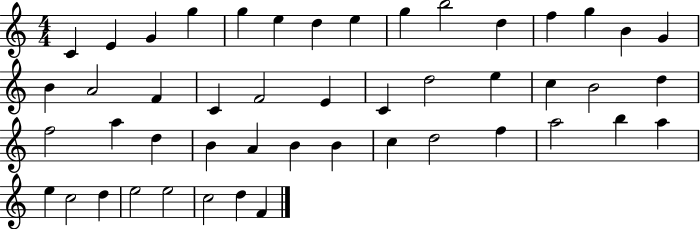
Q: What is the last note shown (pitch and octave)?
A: F4